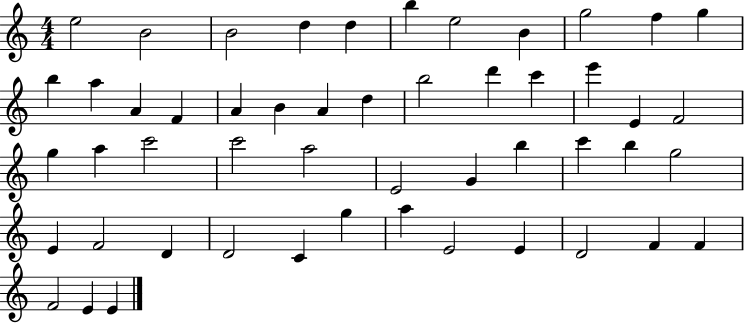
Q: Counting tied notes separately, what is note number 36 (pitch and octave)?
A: G5